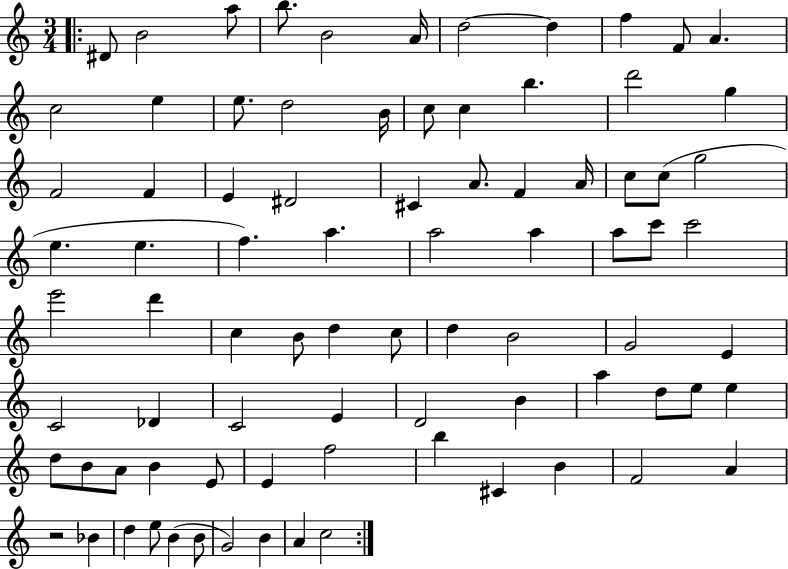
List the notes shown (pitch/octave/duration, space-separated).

D#4/e B4/h A5/e B5/e. B4/h A4/s D5/h D5/q F5/q F4/e A4/q. C5/h E5/q E5/e. D5/h B4/s C5/e C5/q B5/q. D6/h G5/q F4/h F4/q E4/q D#4/h C#4/q A4/e. F4/q A4/s C5/e C5/e G5/h E5/q. E5/q. F5/q. A5/q. A5/h A5/q A5/e C6/e C6/h E6/h D6/q C5/q B4/e D5/q C5/e D5/q B4/h G4/h E4/q C4/h Db4/q C4/h E4/q D4/h B4/q A5/q D5/e E5/e E5/q D5/e B4/e A4/e B4/q E4/e E4/q F5/h B5/q C#4/q B4/q F4/h A4/q R/h Bb4/q D5/q E5/e B4/q B4/e G4/h B4/q A4/q C5/h